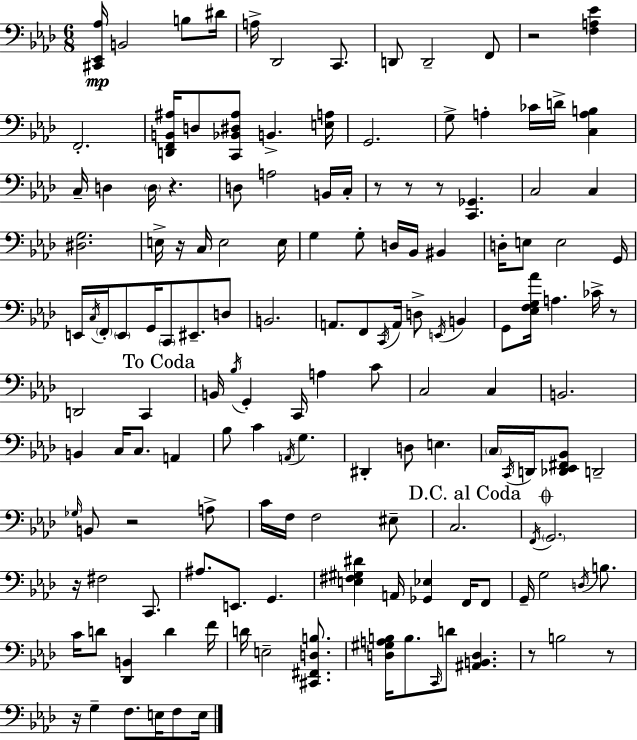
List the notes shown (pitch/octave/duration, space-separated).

[C#2,Eb2,Ab3]/s B2/h B3/e D#4/s A3/s Db2/h C2/e. D2/e D2/h F2/e R/h [F3,A3,Eb4]/q F2/h. [D2,F2,B2,A#3]/s D3/e [C2,Bb2,D#3,A#3]/e B2/q. [E3,A3]/s G2/h. G3/e A3/q Cb4/s D4/s [C3,A3,B3]/q C3/s D3/q D3/s R/q. D3/e A3/h B2/s C3/s R/e R/e R/e [C2,Gb2]/q. C3/h C3/q [D#3,G3]/h. E3/s R/s C3/s E3/h E3/s G3/q G3/e D3/s Bb2/s B#2/q D3/s E3/e E3/h G2/s E2/s {C3/s} F2/s E2/e G2/s C2/e E#2/e. D3/e B2/h. A2/e. F2/e {C2/s} A2/s D3/e {E2/s} B2/q G2/e [Eb3,F3,G3,Ab4]/s A3/q. Cb4/s R/e D2/h C2/q B2/s {Bb3/s} G2/q C2/s A3/q C4/e C3/h C3/q B2/h. B2/q C3/s C3/e. A2/q Bb3/e C4/q {A2/s} G3/q. D#2/q D3/e E3/q. C3/s {C2/s} D2/s [Db2,Eb2,F#2,Bb2]/e D2/h {Gb3/s} B2/e R/h A3/e C4/s F3/s F3/h E#3/e C3/h. {F2/s} G2/h. R/s F#3/h C2/e. A#3/e. E2/e. G2/q. [E3,F#3,G#3,D#4]/q A2/s [Gb2,Eb3]/q F2/s F2/e G2/s G3/h {D3/s} B3/e. C4/s D4/e [Db2,B2]/q D4/q F4/s D4/s E3/h [C#2,F#2,D3,B3]/e. [D3,G#3,A3,B3]/s B3/e. {C2/s} D4/e [A#2,B2,D3]/q. R/e B3/h R/e R/s G3/q F3/e. E3/s F3/e E3/s